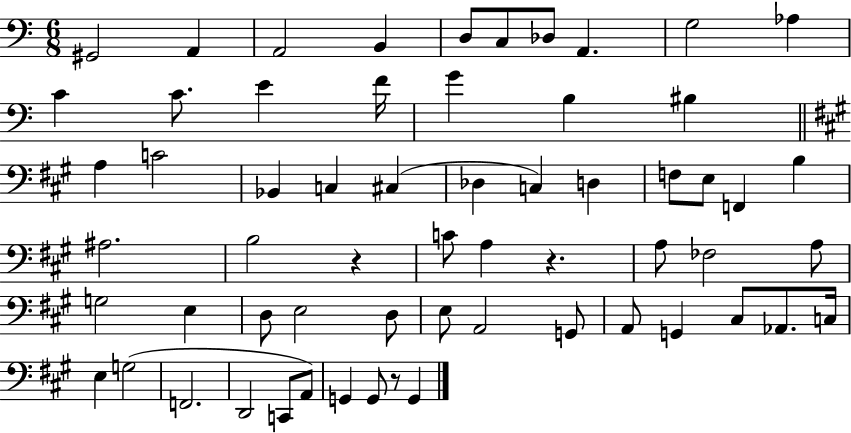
X:1
T:
M:6/8
L:1/8
K:C clef=bass
^G,,4 A,,2 | A,,4 B,,2 | D, C, _D, A,,3 | G,4 _A,2 |
C2 C3/2 E2 F/2 | G2 B,2 ^B,2 ||
K:A clef=bass
A,2 =C4 | _B,,2 =C,2 (^C,2 | _D,2 =C,2) =D,2 | =F, E, =F,,2 B,2 |
^A,6 | B,4 z2 | =C A,2 z3 | A, _F,4 A, |
=G,4 E,2 | D, E,4 D, | E, A,,4 =G,, | A,, =G,,2 C, _A,,3/2 =C,/2 |
E,2 (=G,4 | =F,,6 | D,,4 =C,, A,,) | =G,,2 =G,, z =G,,2 |]